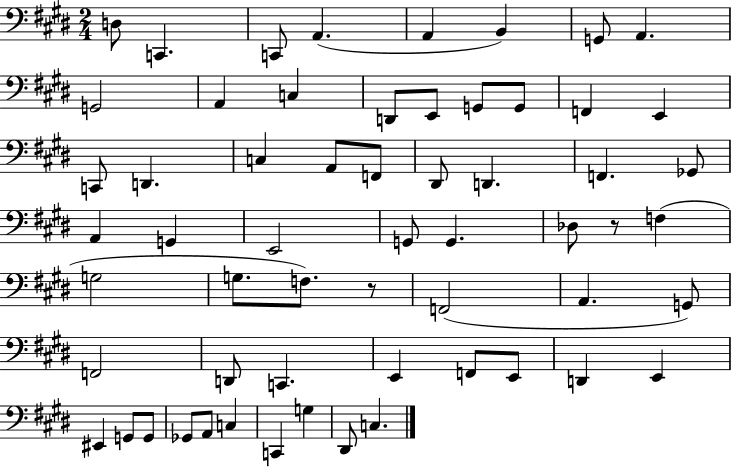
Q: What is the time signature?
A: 2/4